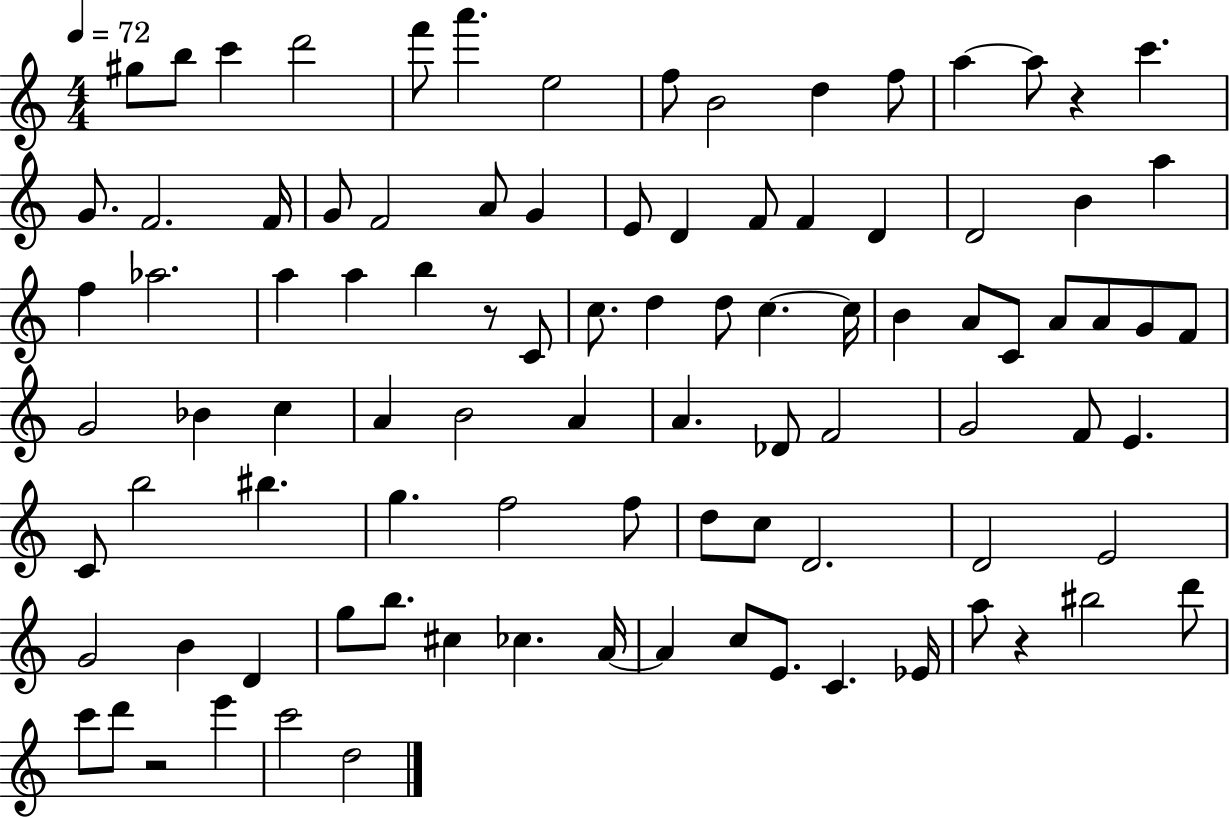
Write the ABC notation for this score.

X:1
T:
M:4/4
L:1/8
Q:1/4=72
K:C
^g b c'2 d'4 | f' a'3 e4 | f B4 d2 f | a2- a z2 c'3 |
G3/2 F6 F/2 | G F4 A G2 | E D2 F F2 D2 | D4 B2 a2 |
f2 _a6 | a2 a2 b2 z C | c3/2 d2 d c3- c/2 | B2 A C A A G F |
G4 _B2 c2 | A2 B4 A2 | A3 _D F4 | G4 F E3 |
C b4 ^b3 | g3 f4 f | d c D6 | D4 E4 |
G4 B2 D2 | g b3/2 ^c2 _c3 A/2- | A2 c E3/2 C3 _E/2 | a z2 ^b4 d' |
c' d' z4 e'2 | c'4 d4 |]